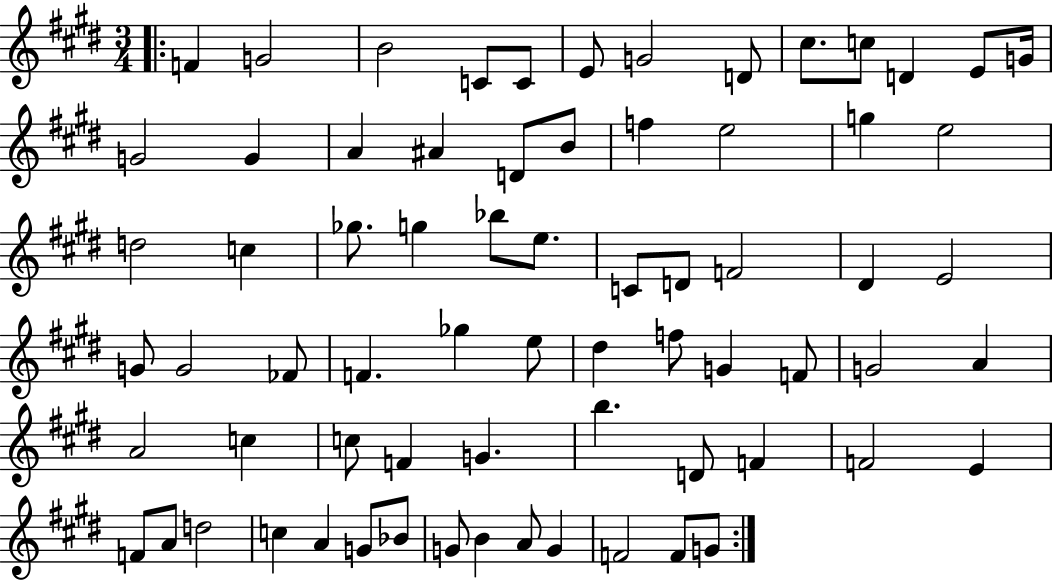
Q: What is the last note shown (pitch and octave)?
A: G4